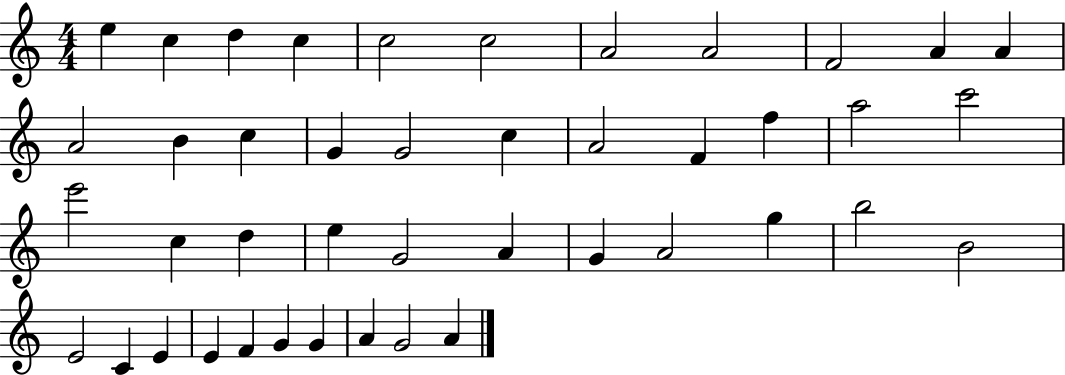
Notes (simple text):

E5/q C5/q D5/q C5/q C5/h C5/h A4/h A4/h F4/h A4/q A4/q A4/h B4/q C5/q G4/q G4/h C5/q A4/h F4/q F5/q A5/h C6/h E6/h C5/q D5/q E5/q G4/h A4/q G4/q A4/h G5/q B5/h B4/h E4/h C4/q E4/q E4/q F4/q G4/q G4/q A4/q G4/h A4/q